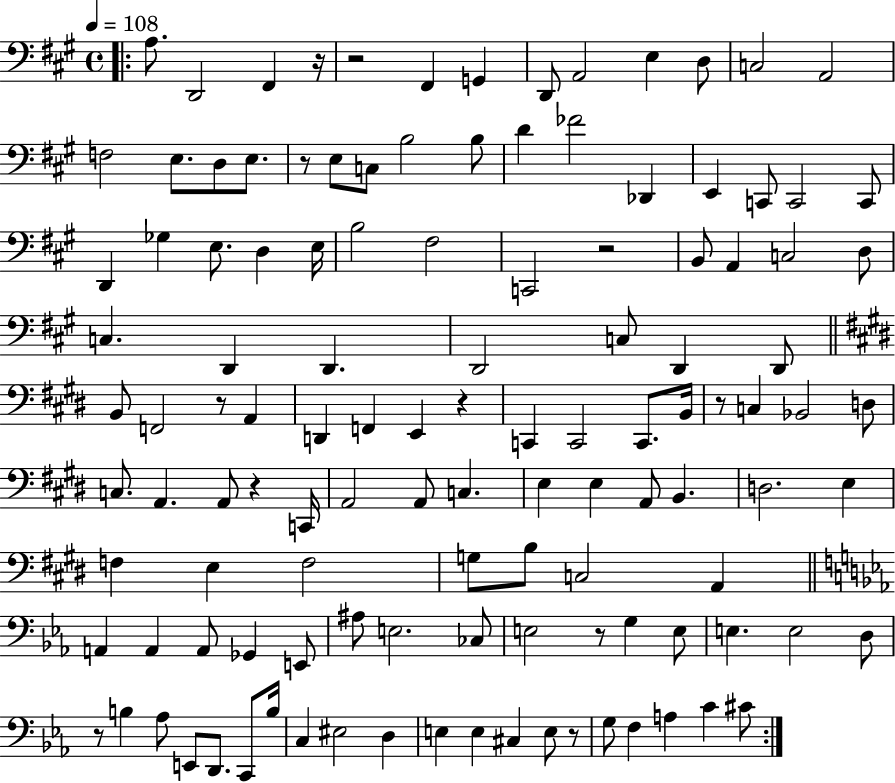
{
  \clef bass
  \time 4/4
  \defaultTimeSignature
  \key a \major
  \tempo 4 = 108
  \repeat volta 2 { \bar ".|:" a8. d,2 fis,4 r16 | r2 fis,4 g,4 | d,8 a,2 e4 d8 | c2 a,2 | \break f2 e8. d8 e8. | r8 e8 c8 b2 b8 | d'4 fes'2 des,4 | e,4 c,8 c,2 c,8 | \break d,4 ges4 e8. d4 e16 | b2 fis2 | c,2 r2 | b,8 a,4 c2 d8 | \break c4. d,4 d,4. | d,2 c8 d,4 d,8 | \bar "||" \break \key e \major b,8 f,2 r8 a,4 | d,4 f,4 e,4 r4 | c,4 c,2 c,8. b,16 | r8 c4 bes,2 d8 | \break c8. a,4. a,8 r4 c,16 | a,2 a,8 c4. | e4 e4 a,8 b,4. | d2. e4 | \break f4 e4 f2 | g8 b8 c2 a,4 | \bar "||" \break \key ees \major a,4 a,4 a,8 ges,4 e,8 | ais8 e2. ces8 | e2 r8 g4 e8 | e4. e2 d8 | \break r8 b4 aes8 e,8 d,8. c,8 b16 | c4 eis2 d4 | e4 e4 cis4 e8 r8 | g8 f4 a4 c'4 cis'8 | \break }
}